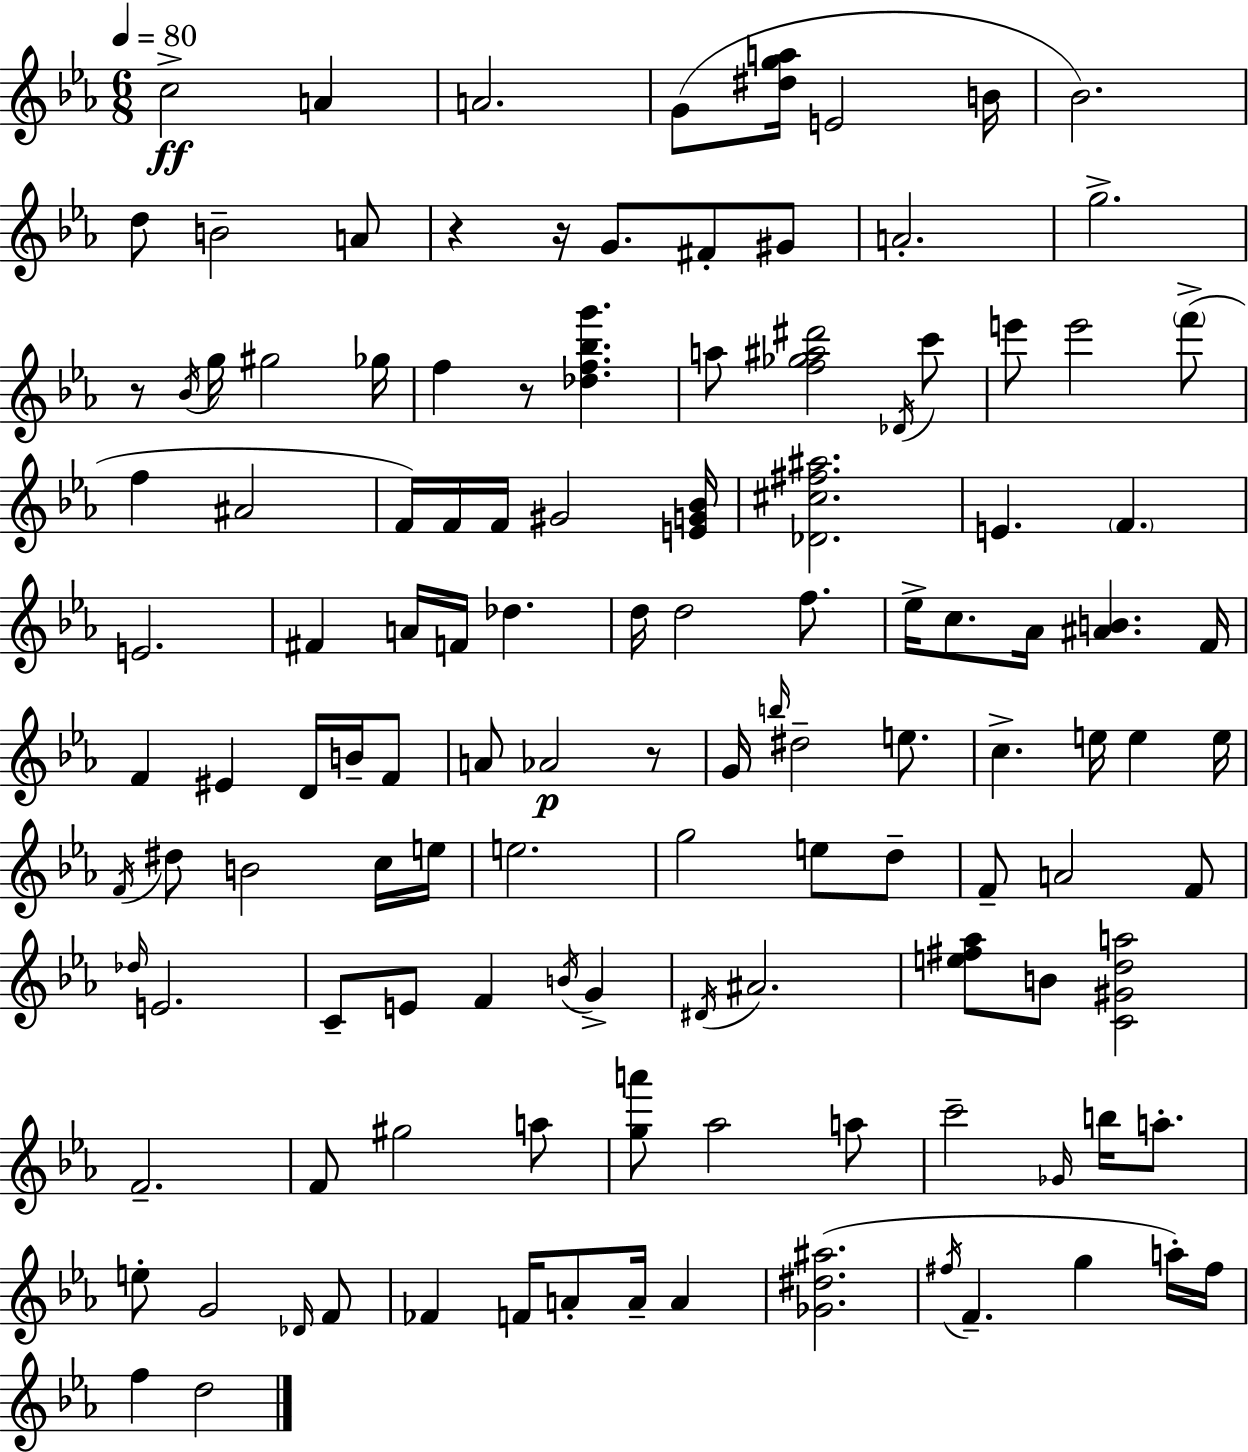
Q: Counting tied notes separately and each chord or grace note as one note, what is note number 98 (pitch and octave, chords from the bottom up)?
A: A5